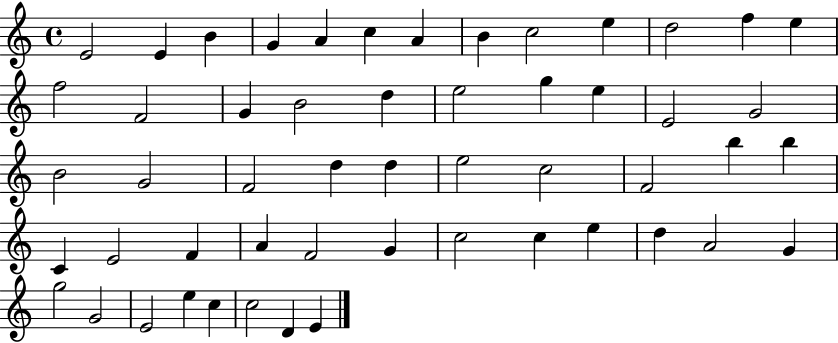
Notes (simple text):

E4/h E4/q B4/q G4/q A4/q C5/q A4/q B4/q C5/h E5/q D5/h F5/q E5/q F5/h F4/h G4/q B4/h D5/q E5/h G5/q E5/q E4/h G4/h B4/h G4/h F4/h D5/q D5/q E5/h C5/h F4/h B5/q B5/q C4/q E4/h F4/q A4/q F4/h G4/q C5/h C5/q E5/q D5/q A4/h G4/q G5/h G4/h E4/h E5/q C5/q C5/h D4/q E4/q